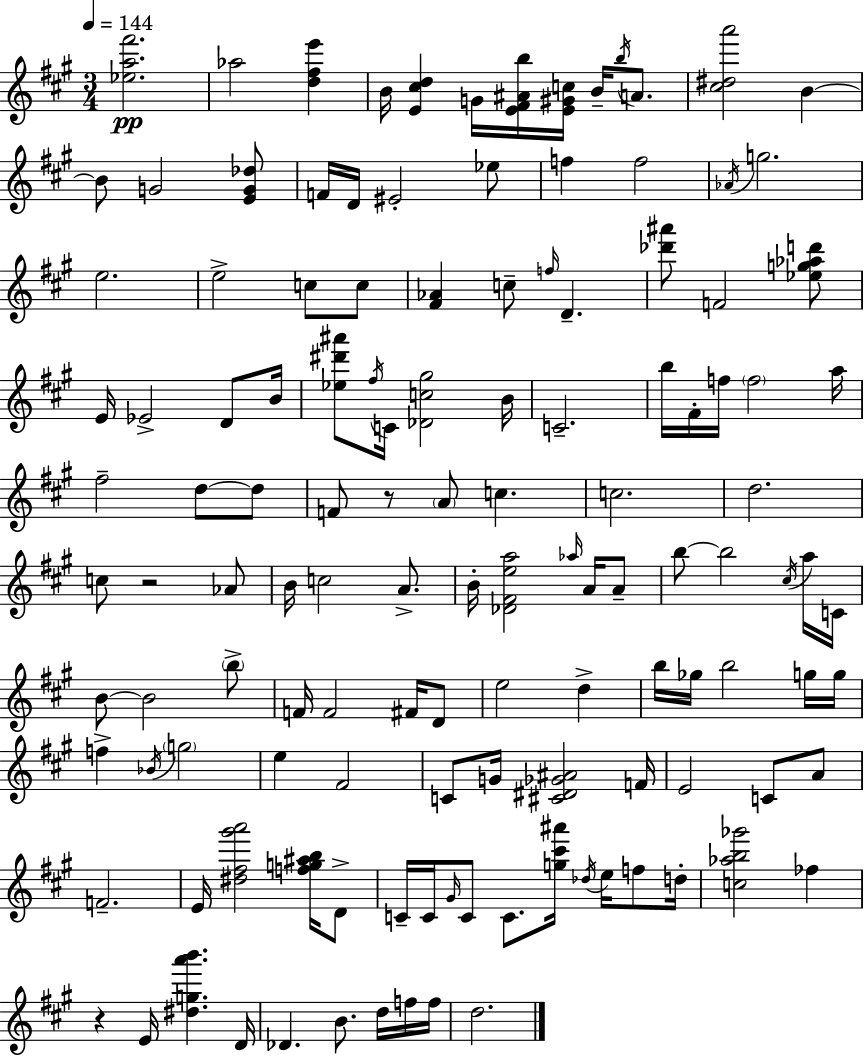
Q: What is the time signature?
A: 3/4